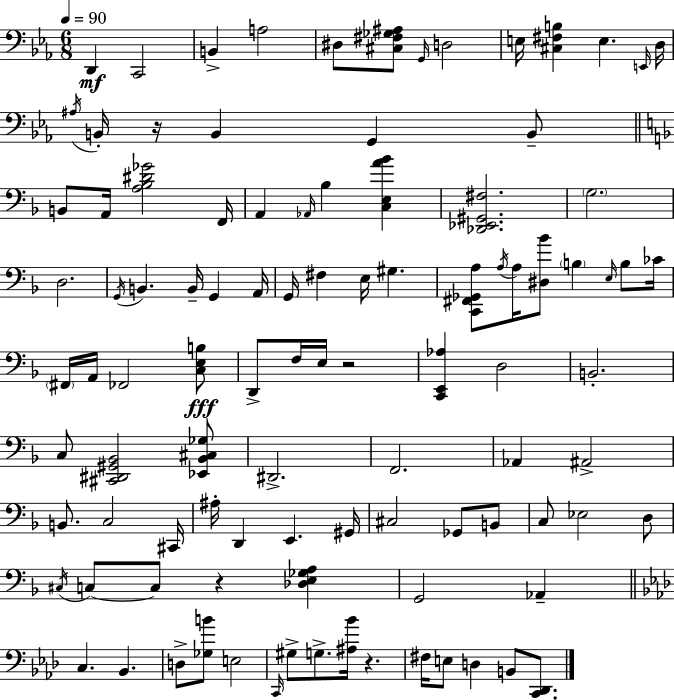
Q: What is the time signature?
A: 6/8